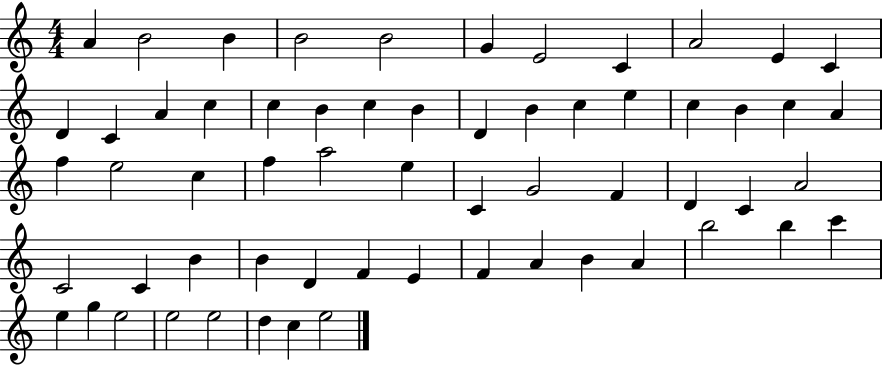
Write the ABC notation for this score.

X:1
T:
M:4/4
L:1/8
K:C
A2 B4 B2 | B4 B4 | G2 E4 C2 | A4 E2 C2 |
D2 C2 A2 c2 | c2 B2 c2 B2 | D2 B2 c2 e2 | c2 B2 c2 A2 |
f2 e4 c2 | f2 a4 e2 | C2 G4 F2 | D2 C2 A4 |
C4 C2 B2 | B2 D2 F2 E2 | F2 A2 B2 A2 | b4 b2 c'2 |
e2 g2 e4 | e4 e4 | d2 c2 e4 |]